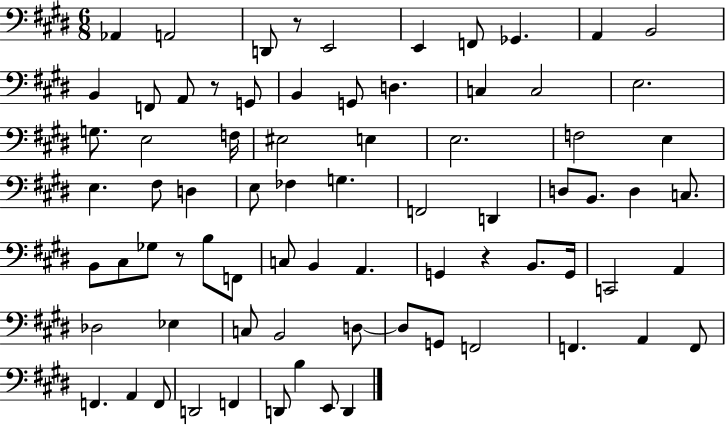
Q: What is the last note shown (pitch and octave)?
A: D2